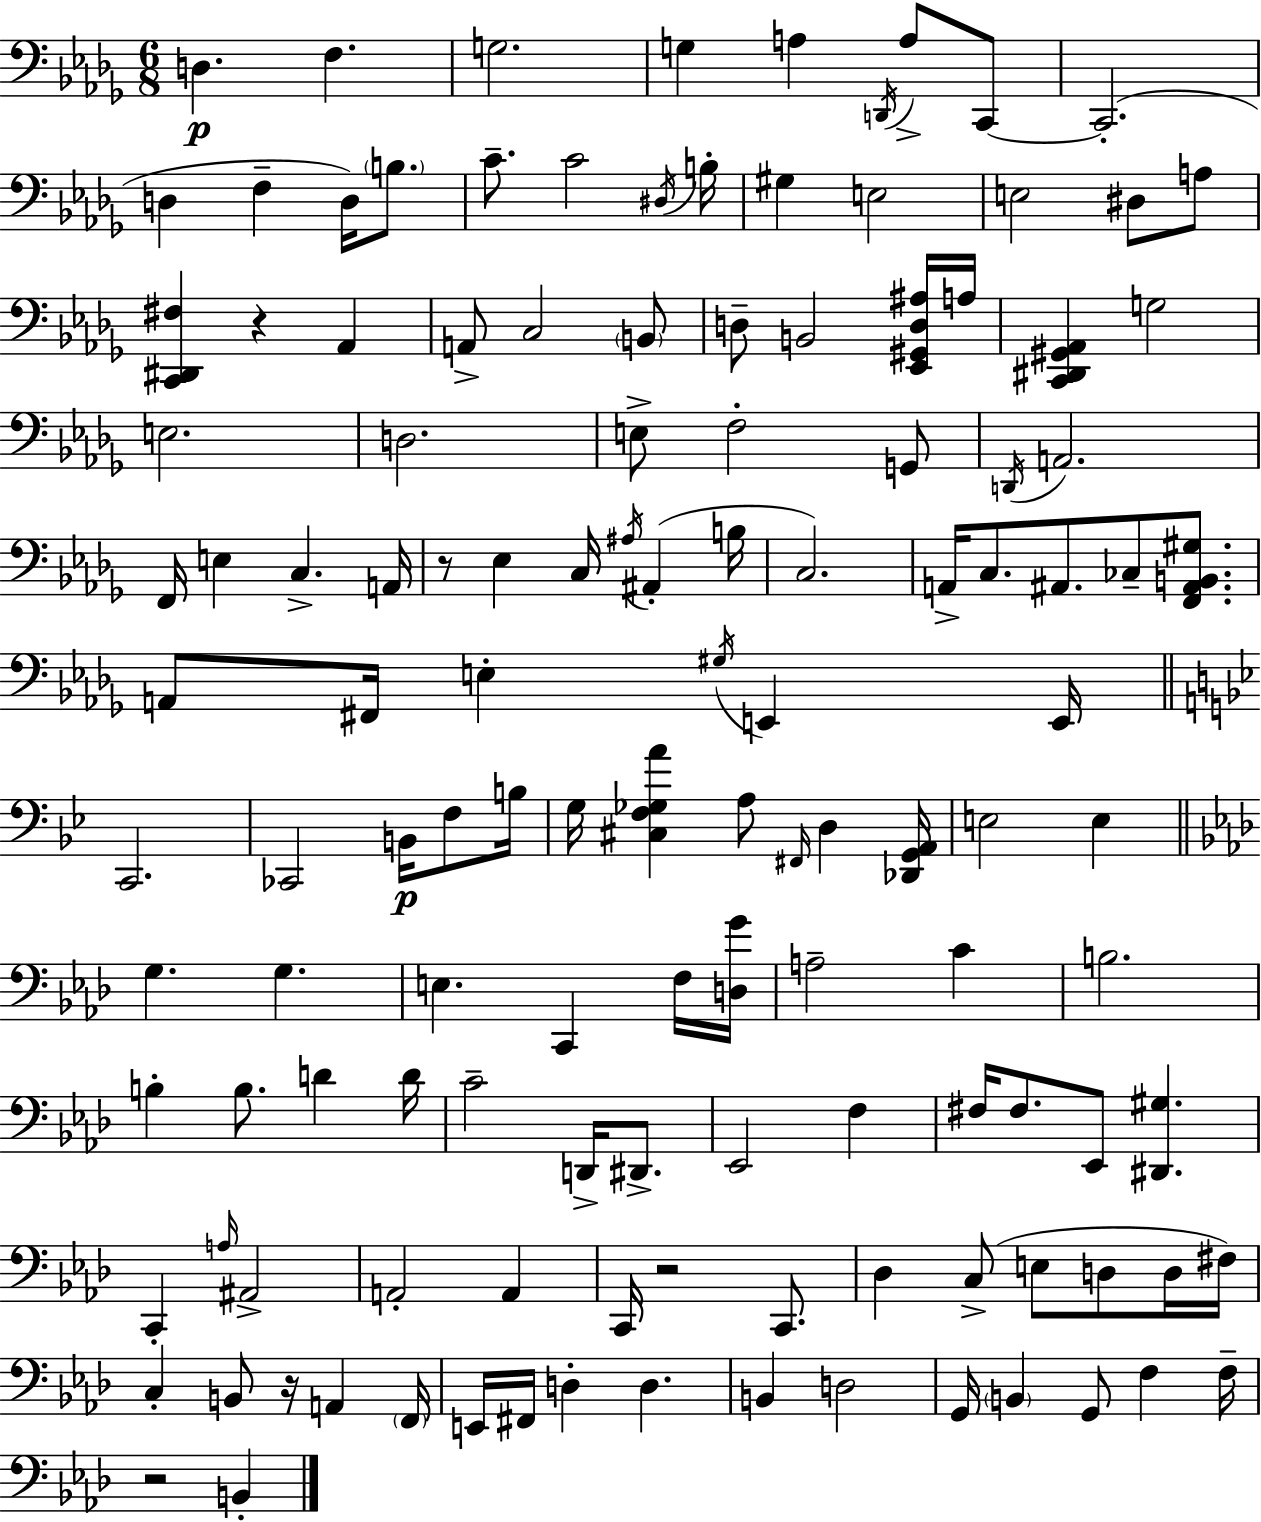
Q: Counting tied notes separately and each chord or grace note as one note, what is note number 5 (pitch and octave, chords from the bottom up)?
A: A3